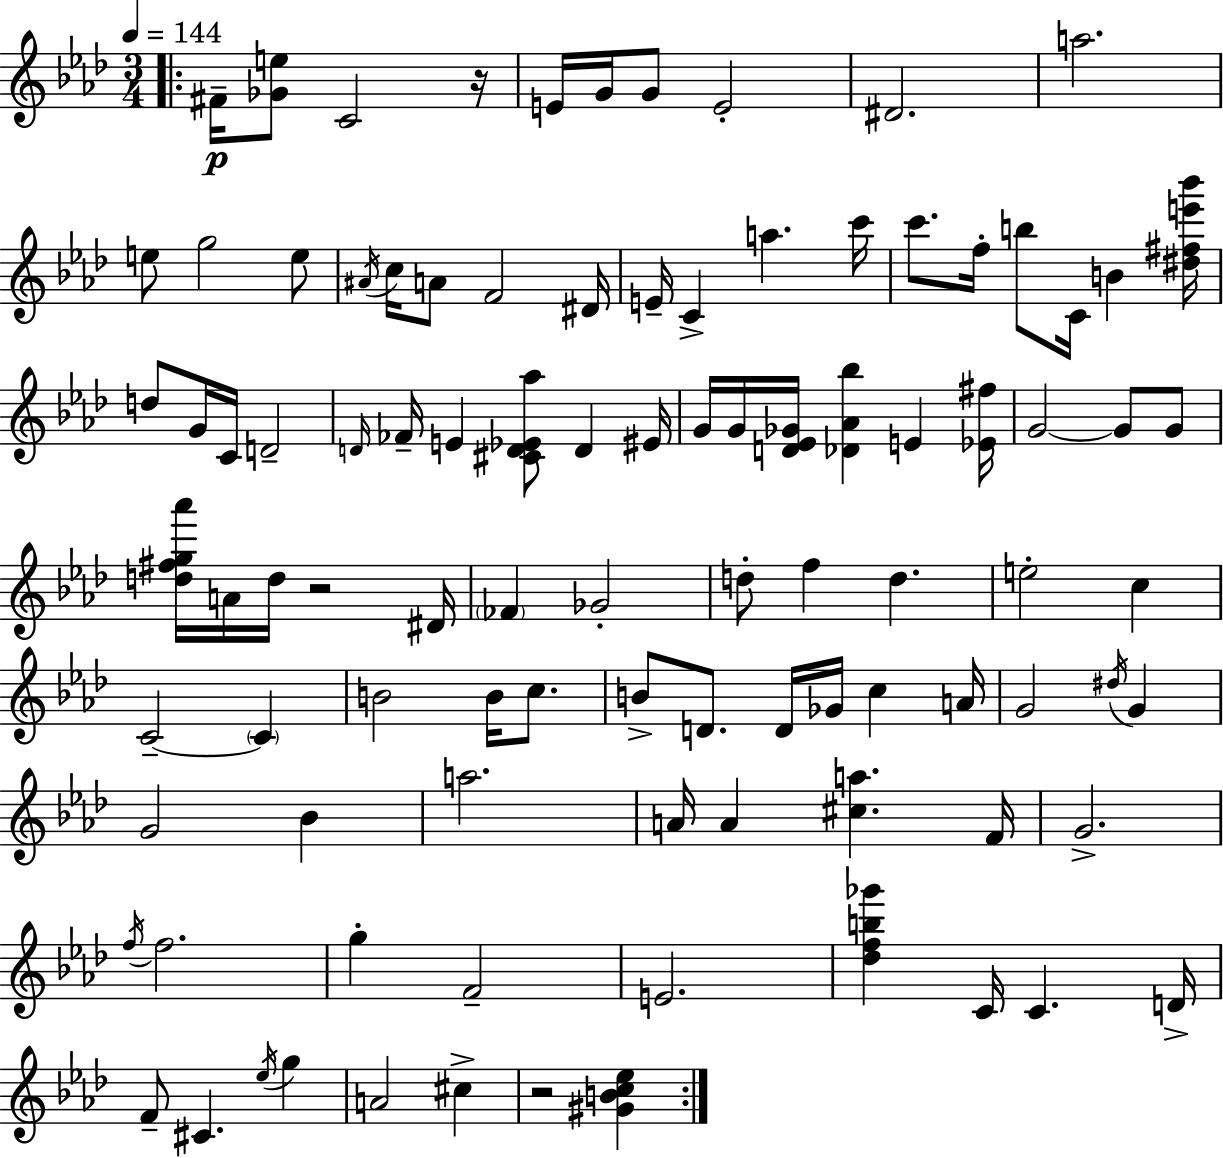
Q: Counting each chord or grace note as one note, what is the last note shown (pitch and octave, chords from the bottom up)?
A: [G#4,B4,C5,Eb5]